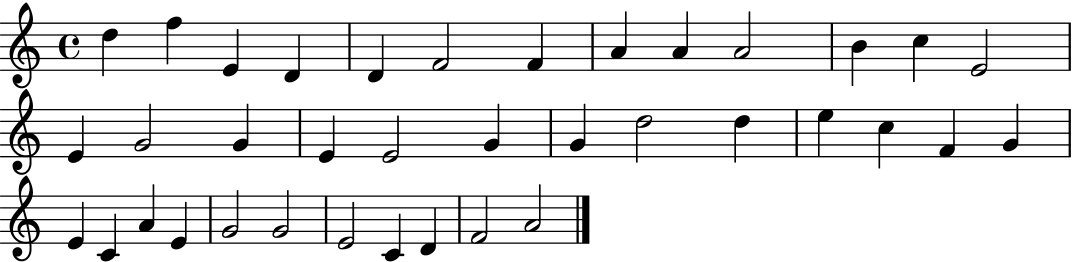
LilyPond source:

{
  \clef treble
  \time 4/4
  \defaultTimeSignature
  \key c \major
  d''4 f''4 e'4 d'4 | d'4 f'2 f'4 | a'4 a'4 a'2 | b'4 c''4 e'2 | \break e'4 g'2 g'4 | e'4 e'2 g'4 | g'4 d''2 d''4 | e''4 c''4 f'4 g'4 | \break e'4 c'4 a'4 e'4 | g'2 g'2 | e'2 c'4 d'4 | f'2 a'2 | \break \bar "|."
}